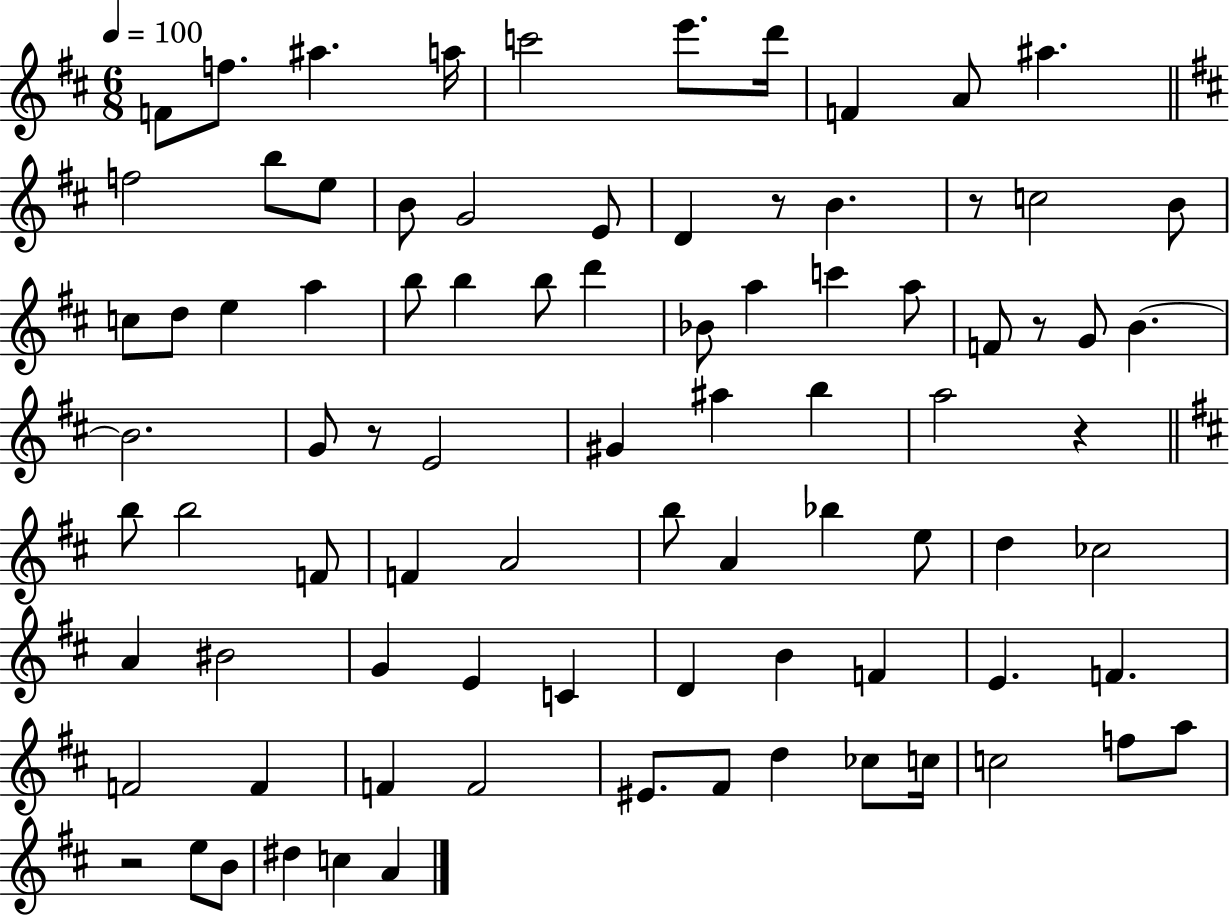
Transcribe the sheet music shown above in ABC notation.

X:1
T:
M:6/8
L:1/8
Q:1/4=100
K:D
=F =f3/2 ^a3 =a/2 | =c'4 e'3/2 d'/2 | =F2 A ^a3 ||
K:D
=f4 b e | B G4 E | D2 z B3 | z =c4 B |
=c d e2 a2 | b b2 b d'2 | _B a2 =c'2 a | =F z G B3- |
B6 | G z E4 | ^G2 ^a2 b2 | a4 z2 ||
K:D
b b4 =F | =F2 A4 | b A2 _b2 e | d2 _c4 |
A2 ^B4 | G2 E2 =C2 | D2 B2 =F2 | E3 =F3 |
=F4 =F2 | =F2 =F4 | ^E3/2 F d2 _c =c/2 | =c4 =f a |
z4 e B | ^d2 =c2 A2 |]